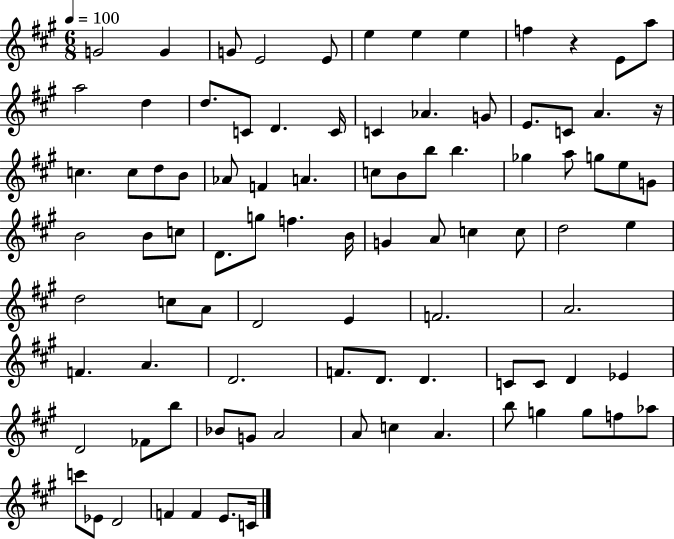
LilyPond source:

{
  \clef treble
  \numericTimeSignature
  \time 6/8
  \key a \major
  \tempo 4 = 100
  g'2 g'4 | g'8 e'2 e'8 | e''4 e''4 e''4 | f''4 r4 e'8 a''8 | \break a''2 d''4 | d''8. c'8 d'4. c'16 | c'4 aes'4. g'8 | e'8. c'8 a'4. r16 | \break c''4. c''8 d''8 b'8 | aes'8 f'4 a'4. | c''8 b'8 b''8 b''4. | ges''4 a''8 g''8 e''8 g'8 | \break b'2 b'8 c''8 | d'8. g''8 f''4. b'16 | g'4 a'8 c''4 c''8 | d''2 e''4 | \break d''2 c''8 a'8 | d'2 e'4 | f'2. | a'2. | \break f'4. a'4. | d'2. | f'8. d'8. d'4. | c'8 c'8 d'4 ees'4 | \break d'2 fes'8 b''8 | bes'8 g'8 a'2 | a'8 c''4 a'4. | b''8 g''4 g''8 f''8 aes''8 | \break c'''8 ees'8 d'2 | f'4 f'4 e'8. c'16 | \bar "|."
}